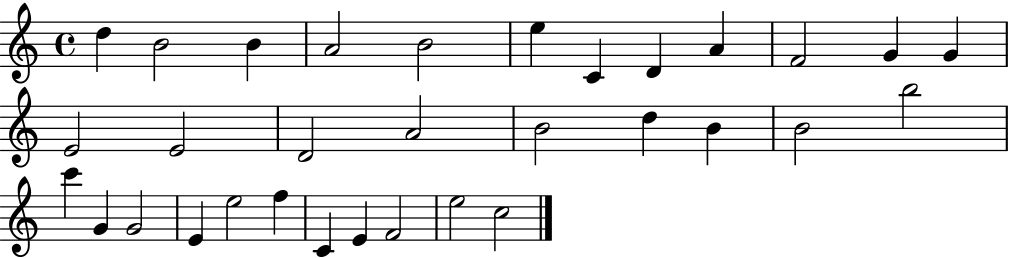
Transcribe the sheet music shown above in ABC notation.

X:1
T:
M:C
L:1/8
K:C
d2 B4 B2 | A4 B4 | e2 C2 D2 A2 | F4 G2 G2 |
E4 E4 | D4 A4 | B4 d2 B2 | B4 b4 |
c'2 G2 G4 | E2 e4 f2 | C2 E2 F4 | e4 c4 |]